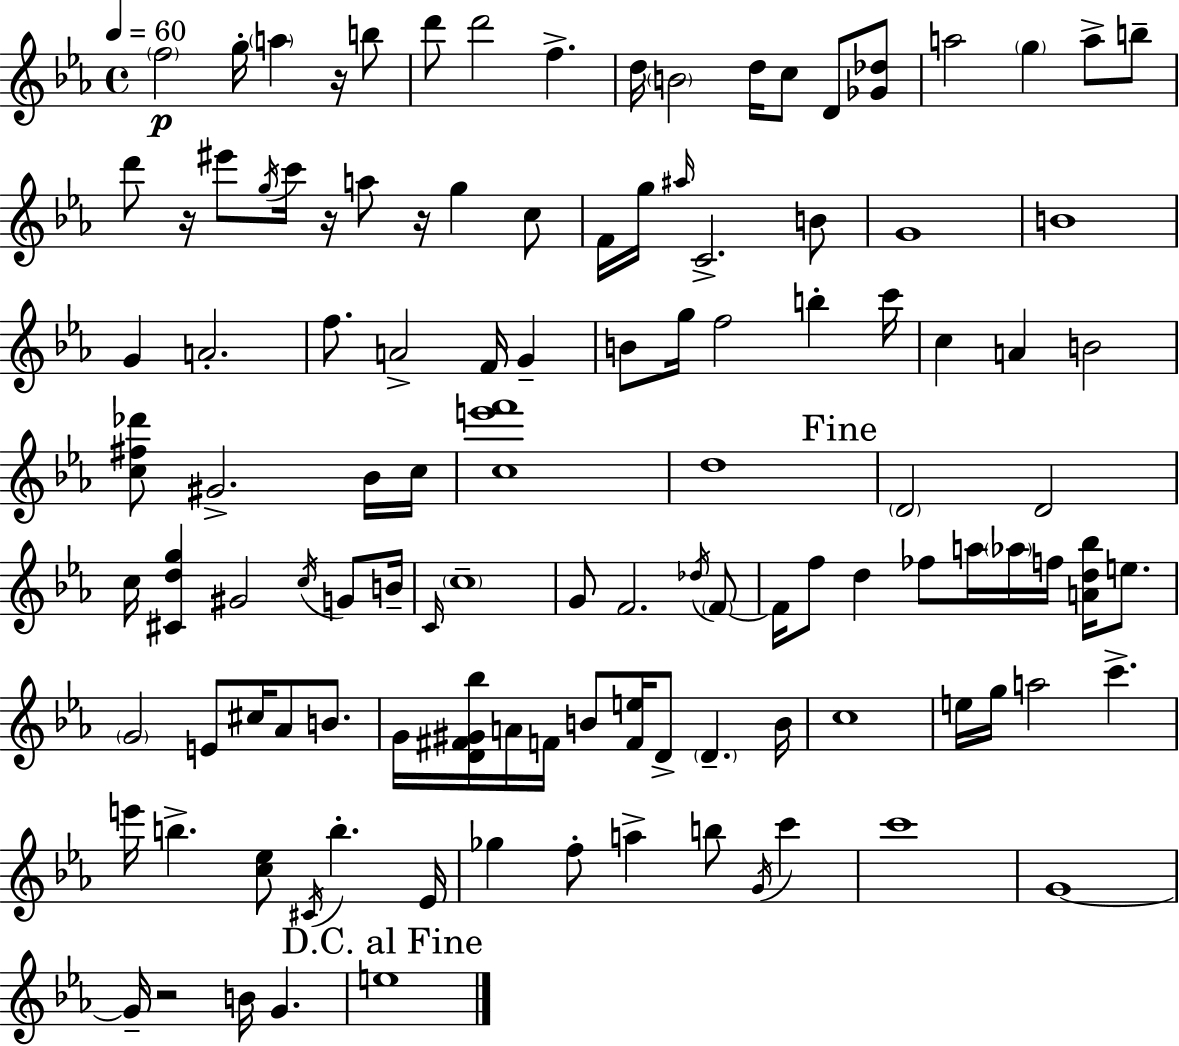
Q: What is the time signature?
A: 4/4